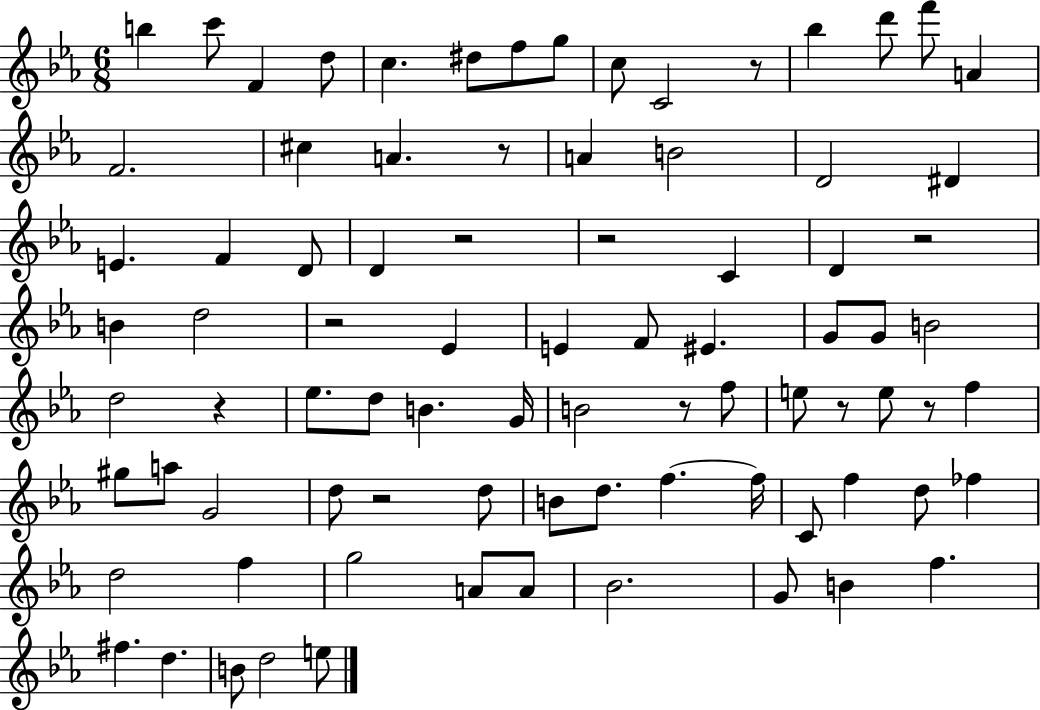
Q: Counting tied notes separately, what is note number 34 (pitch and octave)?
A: G4